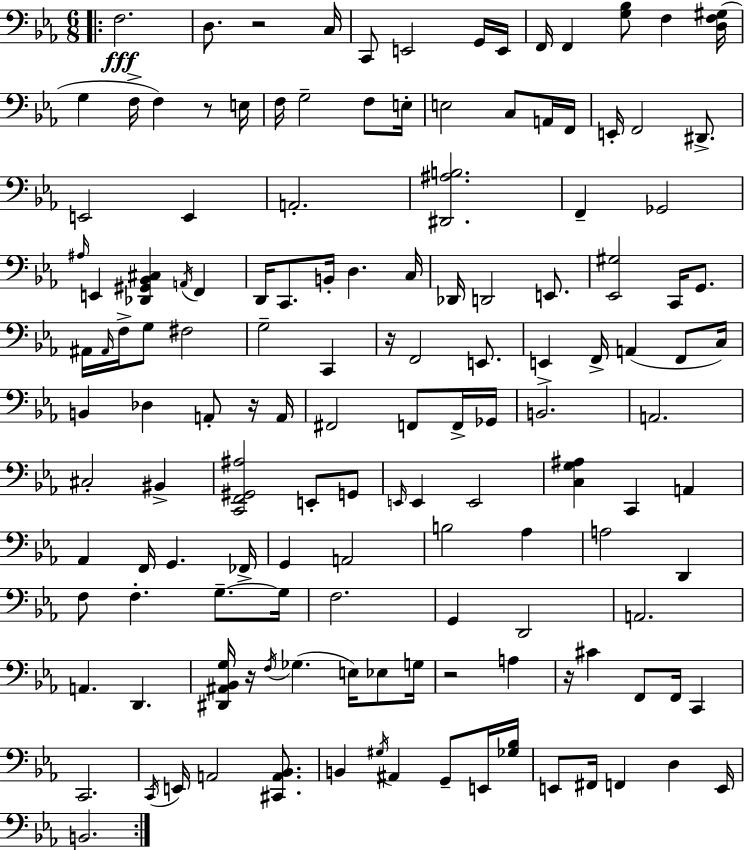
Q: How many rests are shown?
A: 7